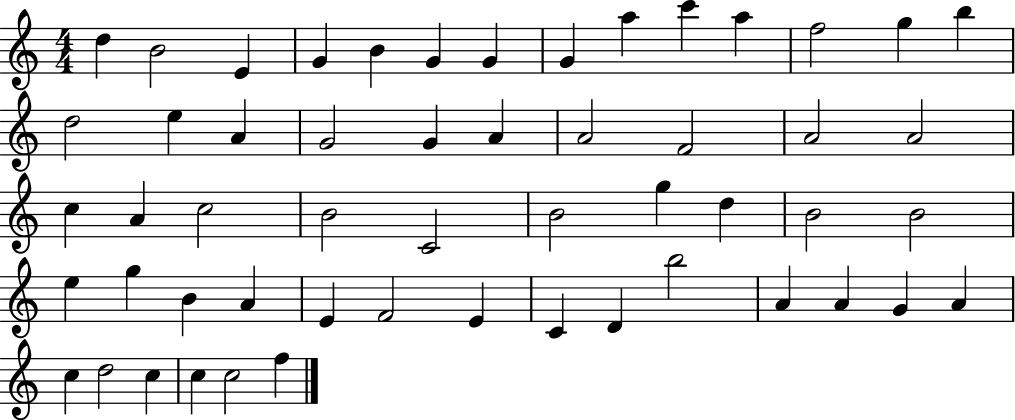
{
  \clef treble
  \numericTimeSignature
  \time 4/4
  \key c \major
  d''4 b'2 e'4 | g'4 b'4 g'4 g'4 | g'4 a''4 c'''4 a''4 | f''2 g''4 b''4 | \break d''2 e''4 a'4 | g'2 g'4 a'4 | a'2 f'2 | a'2 a'2 | \break c''4 a'4 c''2 | b'2 c'2 | b'2 g''4 d''4 | b'2 b'2 | \break e''4 g''4 b'4 a'4 | e'4 f'2 e'4 | c'4 d'4 b''2 | a'4 a'4 g'4 a'4 | \break c''4 d''2 c''4 | c''4 c''2 f''4 | \bar "|."
}